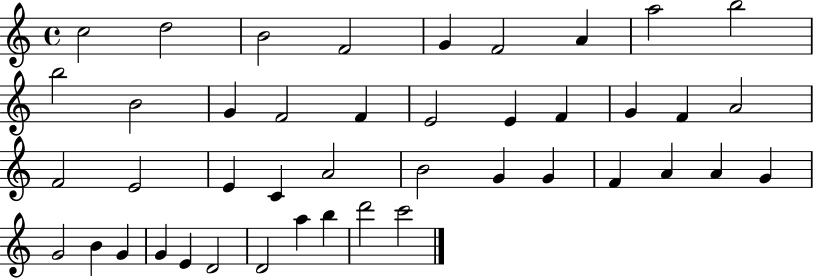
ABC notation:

X:1
T:
M:C
L:1/8
K:C
c4 d4 | B4 F4 | G2 F4 A2 | a4 b4 |
b4 B4 | G2 F4 F2 | E4 E2 F2 | G2 F2 A4 |
F4 E4 | E2 C2 A4 | B4 G2 G2 | F2 A2 A2 G2 |
G4 B2 G2 | G2 E2 D4 | D4 a2 b2 | d'4 c'4 |]